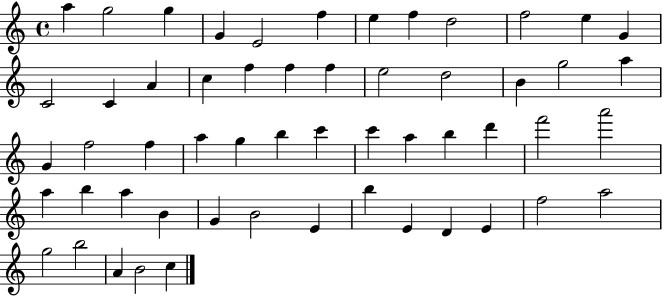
A5/q G5/h G5/q G4/q E4/h F5/q E5/q F5/q D5/h F5/h E5/q G4/q C4/h C4/q A4/q C5/q F5/q F5/q F5/q E5/h D5/h B4/q G5/h A5/q G4/q F5/h F5/q A5/q G5/q B5/q C6/q C6/q A5/q B5/q D6/q F6/h A6/h A5/q B5/q A5/q B4/q G4/q B4/h E4/q B5/q E4/q D4/q E4/q F5/h A5/h G5/h B5/h A4/q B4/h C5/q